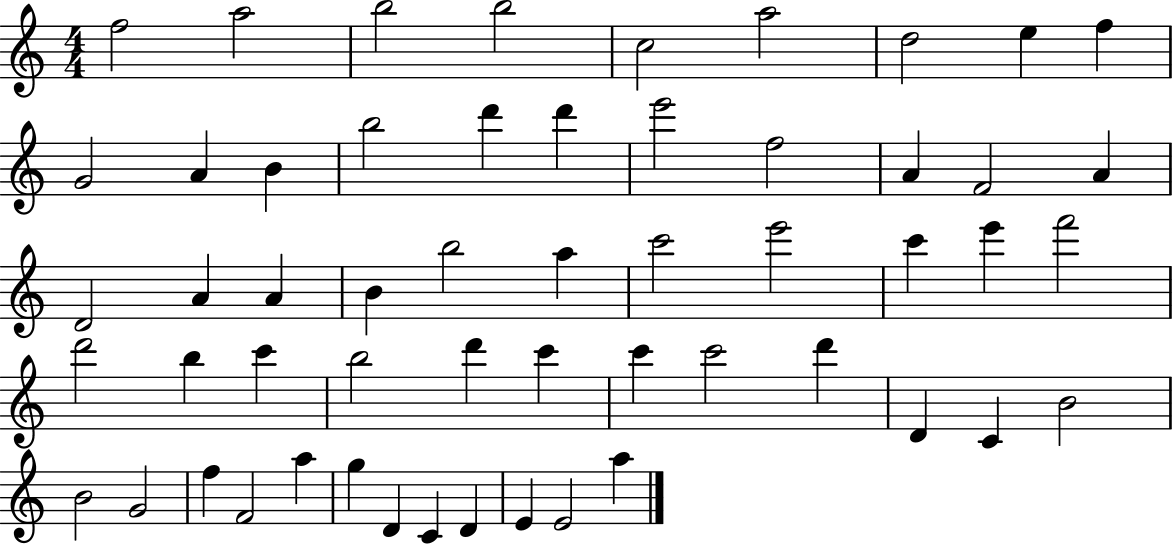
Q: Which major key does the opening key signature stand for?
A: C major